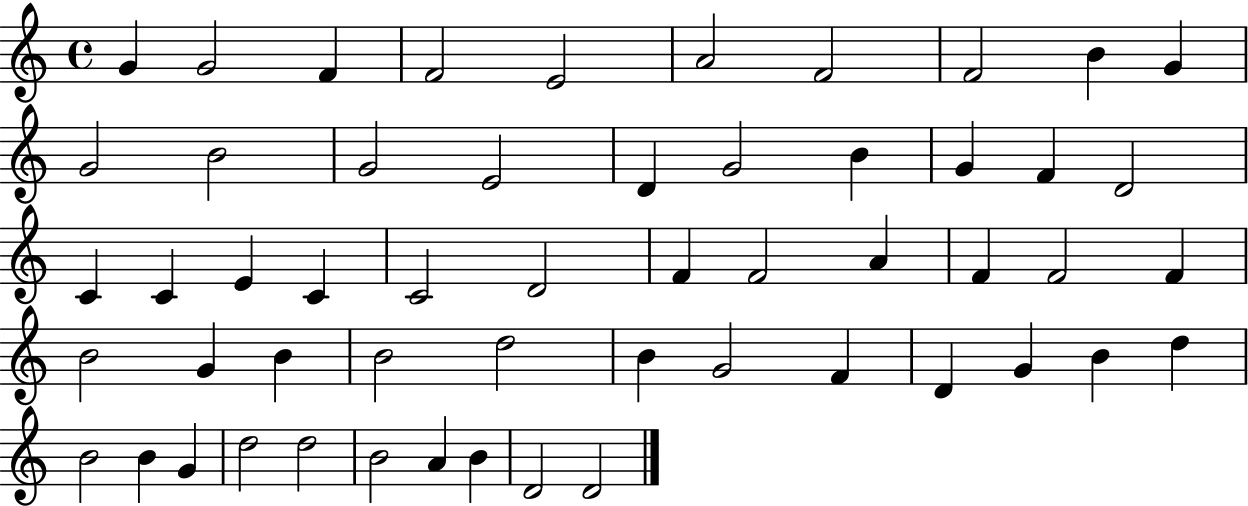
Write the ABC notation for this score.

X:1
T:
M:C
L:1/8
K:C
G2 G4 F2 | F4 E4 | A4 F4 | F4 B2 G2 |
G4 B4 | G4 E4 | D2 G4 B2 | G2 F2 D4 |
C2 C2 E2 C2 | C4 D4 | F2 F4 A2 | F2 F4 F2 |
B4 G2 B2 | B4 d4 | B2 G4 F2 | D2 G2 B2 d2 |
B4 B2 G2 | d4 d4 | B4 A2 B2 | D4 D4 |]